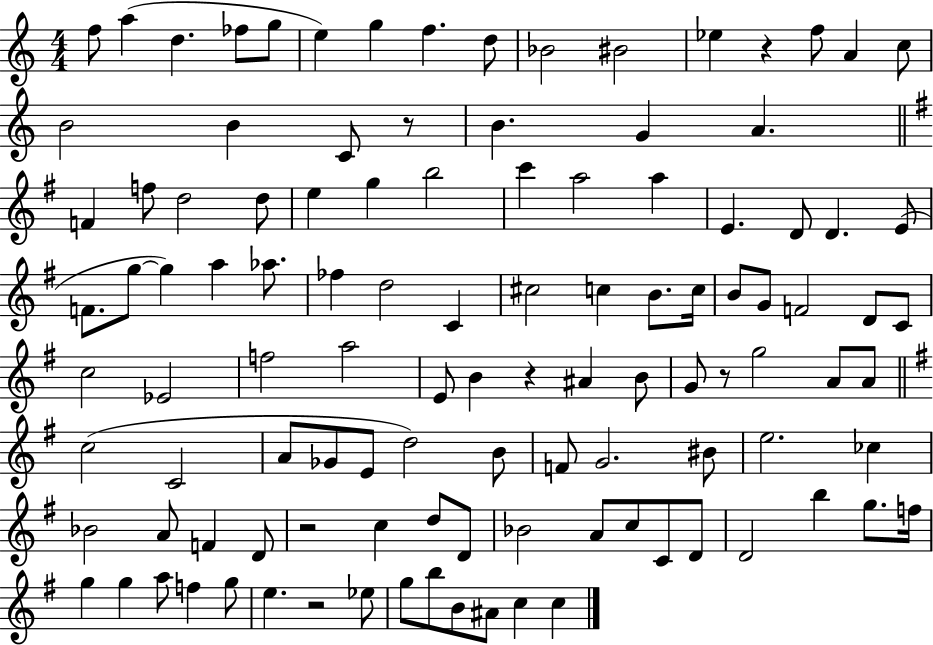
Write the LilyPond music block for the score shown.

{
  \clef treble
  \numericTimeSignature
  \time 4/4
  \key c \major
  f''8 a''4( d''4. fes''8 g''8 | e''4) g''4 f''4. d''8 | bes'2 bis'2 | ees''4 r4 f''8 a'4 c''8 | \break b'2 b'4 c'8 r8 | b'4. g'4 a'4. | \bar "||" \break \key g \major f'4 f''8 d''2 d''8 | e''4 g''4 b''2 | c'''4 a''2 a''4 | e'4. d'8 d'4. e'8( | \break f'8. g''8~ g''4) a''4 aes''8. | fes''4 d''2 c'4 | cis''2 c''4 b'8. c''16 | b'8 g'8 f'2 d'8 c'8 | \break c''2 ees'2 | f''2 a''2 | e'8 b'4 r4 ais'4 b'8 | g'8 r8 g''2 a'8 a'8 | \break \bar "||" \break \key g \major c''2( c'2 | a'8 ges'8 e'8 d''2) b'8 | f'8 g'2. bis'8 | e''2. ces''4 | \break bes'2 a'8 f'4 d'8 | r2 c''4 d''8 d'8 | bes'2 a'8 c''8 c'8 d'8 | d'2 b''4 g''8. f''16 | \break g''4 g''4 a''8 f''4 g''8 | e''4. r2 ees''8 | g''8 b''8 b'8 ais'8 c''4 c''4 | \bar "|."
}